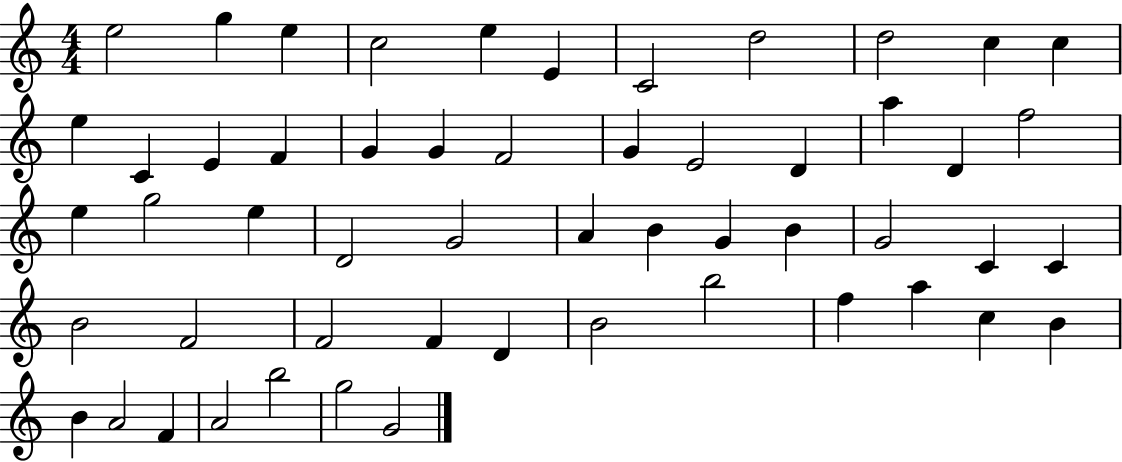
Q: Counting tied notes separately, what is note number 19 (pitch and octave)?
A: G4